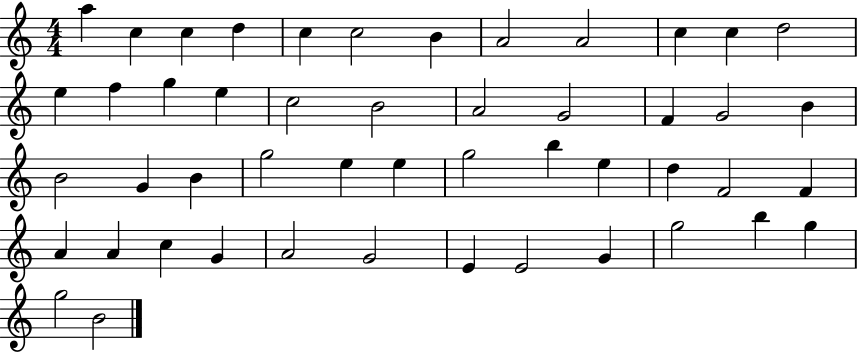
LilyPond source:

{
  \clef treble
  \numericTimeSignature
  \time 4/4
  \key c \major
  a''4 c''4 c''4 d''4 | c''4 c''2 b'4 | a'2 a'2 | c''4 c''4 d''2 | \break e''4 f''4 g''4 e''4 | c''2 b'2 | a'2 g'2 | f'4 g'2 b'4 | \break b'2 g'4 b'4 | g''2 e''4 e''4 | g''2 b''4 e''4 | d''4 f'2 f'4 | \break a'4 a'4 c''4 g'4 | a'2 g'2 | e'4 e'2 g'4 | g''2 b''4 g''4 | \break g''2 b'2 | \bar "|."
}